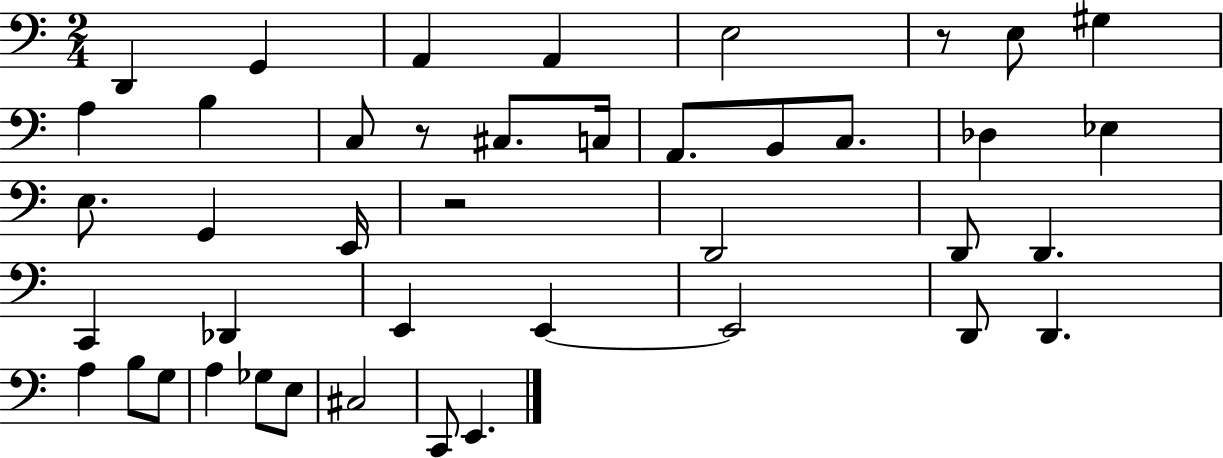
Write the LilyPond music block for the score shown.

{
  \clef bass
  \numericTimeSignature
  \time 2/4
  \key c \major
  d,4 g,4 | a,4 a,4 | e2 | r8 e8 gis4 | \break a4 b4 | c8 r8 cis8. c16 | a,8. b,8 c8. | des4 ees4 | \break e8. g,4 e,16 | r2 | d,2 | d,8 d,4. | \break c,4 des,4 | e,4 e,4~ | e,2 | d,8 d,4. | \break a4 b8 g8 | a4 ges8 e8 | cis2 | c,8 e,4. | \break \bar "|."
}